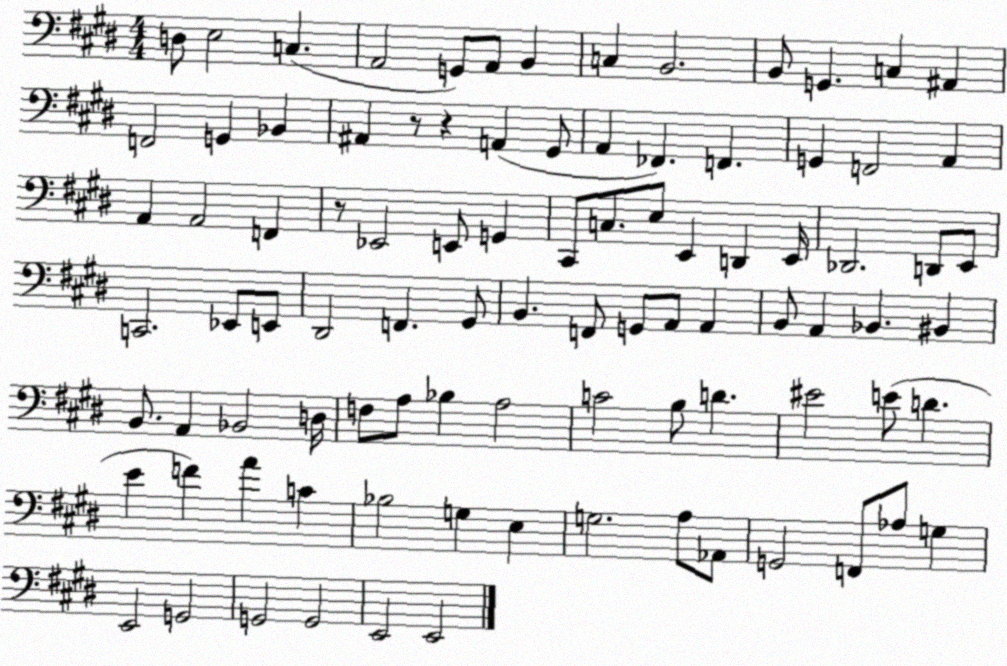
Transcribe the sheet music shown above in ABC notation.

X:1
T:
M:4/4
L:1/8
K:E clef=bass
=D, E,4 (=C,3 | A,,4 =G,,) A,, B,,2 | =C,2 B,,6 | B,, =G,,3 =C,2 ^A,,2 |
=F,,4 =G,,2 _B,,2 | ^A,,2 z z2 (=A,,2 G,, | A,,2 _F,,3) =F,,3 | =G,,2 =F,,4 A,,2 |
A,,2 A,,4 =F,,2 | z _E,,4 =E,, =G,,2 | C,, =C,3/2 E, E,,2 =D,,2 E,,/2 | _D,,6 =D,, E,, |
=C,,6 _E,, =E,, | D,,4 =F,,3 G,, | B,,3 =F,, =G,, A,, A,,2 | B,, A,,2 _B,,3 ^B,,2 |
B,,3/2 A,,2 _B,,4 =D,/2 | =F, A, _B,2 A,4 | =C4 B, =D3 | ^E4 (=E =D3 |
E2 =F2) A2 =C2 | _B,4 =G,2 E,2 | =G,6 A, _A,, | =G,,4 =F,, _A, =G,2 |
E,,4 =G,,4 | =G,,4 =G,,4 | E,,4 E,,4 |]